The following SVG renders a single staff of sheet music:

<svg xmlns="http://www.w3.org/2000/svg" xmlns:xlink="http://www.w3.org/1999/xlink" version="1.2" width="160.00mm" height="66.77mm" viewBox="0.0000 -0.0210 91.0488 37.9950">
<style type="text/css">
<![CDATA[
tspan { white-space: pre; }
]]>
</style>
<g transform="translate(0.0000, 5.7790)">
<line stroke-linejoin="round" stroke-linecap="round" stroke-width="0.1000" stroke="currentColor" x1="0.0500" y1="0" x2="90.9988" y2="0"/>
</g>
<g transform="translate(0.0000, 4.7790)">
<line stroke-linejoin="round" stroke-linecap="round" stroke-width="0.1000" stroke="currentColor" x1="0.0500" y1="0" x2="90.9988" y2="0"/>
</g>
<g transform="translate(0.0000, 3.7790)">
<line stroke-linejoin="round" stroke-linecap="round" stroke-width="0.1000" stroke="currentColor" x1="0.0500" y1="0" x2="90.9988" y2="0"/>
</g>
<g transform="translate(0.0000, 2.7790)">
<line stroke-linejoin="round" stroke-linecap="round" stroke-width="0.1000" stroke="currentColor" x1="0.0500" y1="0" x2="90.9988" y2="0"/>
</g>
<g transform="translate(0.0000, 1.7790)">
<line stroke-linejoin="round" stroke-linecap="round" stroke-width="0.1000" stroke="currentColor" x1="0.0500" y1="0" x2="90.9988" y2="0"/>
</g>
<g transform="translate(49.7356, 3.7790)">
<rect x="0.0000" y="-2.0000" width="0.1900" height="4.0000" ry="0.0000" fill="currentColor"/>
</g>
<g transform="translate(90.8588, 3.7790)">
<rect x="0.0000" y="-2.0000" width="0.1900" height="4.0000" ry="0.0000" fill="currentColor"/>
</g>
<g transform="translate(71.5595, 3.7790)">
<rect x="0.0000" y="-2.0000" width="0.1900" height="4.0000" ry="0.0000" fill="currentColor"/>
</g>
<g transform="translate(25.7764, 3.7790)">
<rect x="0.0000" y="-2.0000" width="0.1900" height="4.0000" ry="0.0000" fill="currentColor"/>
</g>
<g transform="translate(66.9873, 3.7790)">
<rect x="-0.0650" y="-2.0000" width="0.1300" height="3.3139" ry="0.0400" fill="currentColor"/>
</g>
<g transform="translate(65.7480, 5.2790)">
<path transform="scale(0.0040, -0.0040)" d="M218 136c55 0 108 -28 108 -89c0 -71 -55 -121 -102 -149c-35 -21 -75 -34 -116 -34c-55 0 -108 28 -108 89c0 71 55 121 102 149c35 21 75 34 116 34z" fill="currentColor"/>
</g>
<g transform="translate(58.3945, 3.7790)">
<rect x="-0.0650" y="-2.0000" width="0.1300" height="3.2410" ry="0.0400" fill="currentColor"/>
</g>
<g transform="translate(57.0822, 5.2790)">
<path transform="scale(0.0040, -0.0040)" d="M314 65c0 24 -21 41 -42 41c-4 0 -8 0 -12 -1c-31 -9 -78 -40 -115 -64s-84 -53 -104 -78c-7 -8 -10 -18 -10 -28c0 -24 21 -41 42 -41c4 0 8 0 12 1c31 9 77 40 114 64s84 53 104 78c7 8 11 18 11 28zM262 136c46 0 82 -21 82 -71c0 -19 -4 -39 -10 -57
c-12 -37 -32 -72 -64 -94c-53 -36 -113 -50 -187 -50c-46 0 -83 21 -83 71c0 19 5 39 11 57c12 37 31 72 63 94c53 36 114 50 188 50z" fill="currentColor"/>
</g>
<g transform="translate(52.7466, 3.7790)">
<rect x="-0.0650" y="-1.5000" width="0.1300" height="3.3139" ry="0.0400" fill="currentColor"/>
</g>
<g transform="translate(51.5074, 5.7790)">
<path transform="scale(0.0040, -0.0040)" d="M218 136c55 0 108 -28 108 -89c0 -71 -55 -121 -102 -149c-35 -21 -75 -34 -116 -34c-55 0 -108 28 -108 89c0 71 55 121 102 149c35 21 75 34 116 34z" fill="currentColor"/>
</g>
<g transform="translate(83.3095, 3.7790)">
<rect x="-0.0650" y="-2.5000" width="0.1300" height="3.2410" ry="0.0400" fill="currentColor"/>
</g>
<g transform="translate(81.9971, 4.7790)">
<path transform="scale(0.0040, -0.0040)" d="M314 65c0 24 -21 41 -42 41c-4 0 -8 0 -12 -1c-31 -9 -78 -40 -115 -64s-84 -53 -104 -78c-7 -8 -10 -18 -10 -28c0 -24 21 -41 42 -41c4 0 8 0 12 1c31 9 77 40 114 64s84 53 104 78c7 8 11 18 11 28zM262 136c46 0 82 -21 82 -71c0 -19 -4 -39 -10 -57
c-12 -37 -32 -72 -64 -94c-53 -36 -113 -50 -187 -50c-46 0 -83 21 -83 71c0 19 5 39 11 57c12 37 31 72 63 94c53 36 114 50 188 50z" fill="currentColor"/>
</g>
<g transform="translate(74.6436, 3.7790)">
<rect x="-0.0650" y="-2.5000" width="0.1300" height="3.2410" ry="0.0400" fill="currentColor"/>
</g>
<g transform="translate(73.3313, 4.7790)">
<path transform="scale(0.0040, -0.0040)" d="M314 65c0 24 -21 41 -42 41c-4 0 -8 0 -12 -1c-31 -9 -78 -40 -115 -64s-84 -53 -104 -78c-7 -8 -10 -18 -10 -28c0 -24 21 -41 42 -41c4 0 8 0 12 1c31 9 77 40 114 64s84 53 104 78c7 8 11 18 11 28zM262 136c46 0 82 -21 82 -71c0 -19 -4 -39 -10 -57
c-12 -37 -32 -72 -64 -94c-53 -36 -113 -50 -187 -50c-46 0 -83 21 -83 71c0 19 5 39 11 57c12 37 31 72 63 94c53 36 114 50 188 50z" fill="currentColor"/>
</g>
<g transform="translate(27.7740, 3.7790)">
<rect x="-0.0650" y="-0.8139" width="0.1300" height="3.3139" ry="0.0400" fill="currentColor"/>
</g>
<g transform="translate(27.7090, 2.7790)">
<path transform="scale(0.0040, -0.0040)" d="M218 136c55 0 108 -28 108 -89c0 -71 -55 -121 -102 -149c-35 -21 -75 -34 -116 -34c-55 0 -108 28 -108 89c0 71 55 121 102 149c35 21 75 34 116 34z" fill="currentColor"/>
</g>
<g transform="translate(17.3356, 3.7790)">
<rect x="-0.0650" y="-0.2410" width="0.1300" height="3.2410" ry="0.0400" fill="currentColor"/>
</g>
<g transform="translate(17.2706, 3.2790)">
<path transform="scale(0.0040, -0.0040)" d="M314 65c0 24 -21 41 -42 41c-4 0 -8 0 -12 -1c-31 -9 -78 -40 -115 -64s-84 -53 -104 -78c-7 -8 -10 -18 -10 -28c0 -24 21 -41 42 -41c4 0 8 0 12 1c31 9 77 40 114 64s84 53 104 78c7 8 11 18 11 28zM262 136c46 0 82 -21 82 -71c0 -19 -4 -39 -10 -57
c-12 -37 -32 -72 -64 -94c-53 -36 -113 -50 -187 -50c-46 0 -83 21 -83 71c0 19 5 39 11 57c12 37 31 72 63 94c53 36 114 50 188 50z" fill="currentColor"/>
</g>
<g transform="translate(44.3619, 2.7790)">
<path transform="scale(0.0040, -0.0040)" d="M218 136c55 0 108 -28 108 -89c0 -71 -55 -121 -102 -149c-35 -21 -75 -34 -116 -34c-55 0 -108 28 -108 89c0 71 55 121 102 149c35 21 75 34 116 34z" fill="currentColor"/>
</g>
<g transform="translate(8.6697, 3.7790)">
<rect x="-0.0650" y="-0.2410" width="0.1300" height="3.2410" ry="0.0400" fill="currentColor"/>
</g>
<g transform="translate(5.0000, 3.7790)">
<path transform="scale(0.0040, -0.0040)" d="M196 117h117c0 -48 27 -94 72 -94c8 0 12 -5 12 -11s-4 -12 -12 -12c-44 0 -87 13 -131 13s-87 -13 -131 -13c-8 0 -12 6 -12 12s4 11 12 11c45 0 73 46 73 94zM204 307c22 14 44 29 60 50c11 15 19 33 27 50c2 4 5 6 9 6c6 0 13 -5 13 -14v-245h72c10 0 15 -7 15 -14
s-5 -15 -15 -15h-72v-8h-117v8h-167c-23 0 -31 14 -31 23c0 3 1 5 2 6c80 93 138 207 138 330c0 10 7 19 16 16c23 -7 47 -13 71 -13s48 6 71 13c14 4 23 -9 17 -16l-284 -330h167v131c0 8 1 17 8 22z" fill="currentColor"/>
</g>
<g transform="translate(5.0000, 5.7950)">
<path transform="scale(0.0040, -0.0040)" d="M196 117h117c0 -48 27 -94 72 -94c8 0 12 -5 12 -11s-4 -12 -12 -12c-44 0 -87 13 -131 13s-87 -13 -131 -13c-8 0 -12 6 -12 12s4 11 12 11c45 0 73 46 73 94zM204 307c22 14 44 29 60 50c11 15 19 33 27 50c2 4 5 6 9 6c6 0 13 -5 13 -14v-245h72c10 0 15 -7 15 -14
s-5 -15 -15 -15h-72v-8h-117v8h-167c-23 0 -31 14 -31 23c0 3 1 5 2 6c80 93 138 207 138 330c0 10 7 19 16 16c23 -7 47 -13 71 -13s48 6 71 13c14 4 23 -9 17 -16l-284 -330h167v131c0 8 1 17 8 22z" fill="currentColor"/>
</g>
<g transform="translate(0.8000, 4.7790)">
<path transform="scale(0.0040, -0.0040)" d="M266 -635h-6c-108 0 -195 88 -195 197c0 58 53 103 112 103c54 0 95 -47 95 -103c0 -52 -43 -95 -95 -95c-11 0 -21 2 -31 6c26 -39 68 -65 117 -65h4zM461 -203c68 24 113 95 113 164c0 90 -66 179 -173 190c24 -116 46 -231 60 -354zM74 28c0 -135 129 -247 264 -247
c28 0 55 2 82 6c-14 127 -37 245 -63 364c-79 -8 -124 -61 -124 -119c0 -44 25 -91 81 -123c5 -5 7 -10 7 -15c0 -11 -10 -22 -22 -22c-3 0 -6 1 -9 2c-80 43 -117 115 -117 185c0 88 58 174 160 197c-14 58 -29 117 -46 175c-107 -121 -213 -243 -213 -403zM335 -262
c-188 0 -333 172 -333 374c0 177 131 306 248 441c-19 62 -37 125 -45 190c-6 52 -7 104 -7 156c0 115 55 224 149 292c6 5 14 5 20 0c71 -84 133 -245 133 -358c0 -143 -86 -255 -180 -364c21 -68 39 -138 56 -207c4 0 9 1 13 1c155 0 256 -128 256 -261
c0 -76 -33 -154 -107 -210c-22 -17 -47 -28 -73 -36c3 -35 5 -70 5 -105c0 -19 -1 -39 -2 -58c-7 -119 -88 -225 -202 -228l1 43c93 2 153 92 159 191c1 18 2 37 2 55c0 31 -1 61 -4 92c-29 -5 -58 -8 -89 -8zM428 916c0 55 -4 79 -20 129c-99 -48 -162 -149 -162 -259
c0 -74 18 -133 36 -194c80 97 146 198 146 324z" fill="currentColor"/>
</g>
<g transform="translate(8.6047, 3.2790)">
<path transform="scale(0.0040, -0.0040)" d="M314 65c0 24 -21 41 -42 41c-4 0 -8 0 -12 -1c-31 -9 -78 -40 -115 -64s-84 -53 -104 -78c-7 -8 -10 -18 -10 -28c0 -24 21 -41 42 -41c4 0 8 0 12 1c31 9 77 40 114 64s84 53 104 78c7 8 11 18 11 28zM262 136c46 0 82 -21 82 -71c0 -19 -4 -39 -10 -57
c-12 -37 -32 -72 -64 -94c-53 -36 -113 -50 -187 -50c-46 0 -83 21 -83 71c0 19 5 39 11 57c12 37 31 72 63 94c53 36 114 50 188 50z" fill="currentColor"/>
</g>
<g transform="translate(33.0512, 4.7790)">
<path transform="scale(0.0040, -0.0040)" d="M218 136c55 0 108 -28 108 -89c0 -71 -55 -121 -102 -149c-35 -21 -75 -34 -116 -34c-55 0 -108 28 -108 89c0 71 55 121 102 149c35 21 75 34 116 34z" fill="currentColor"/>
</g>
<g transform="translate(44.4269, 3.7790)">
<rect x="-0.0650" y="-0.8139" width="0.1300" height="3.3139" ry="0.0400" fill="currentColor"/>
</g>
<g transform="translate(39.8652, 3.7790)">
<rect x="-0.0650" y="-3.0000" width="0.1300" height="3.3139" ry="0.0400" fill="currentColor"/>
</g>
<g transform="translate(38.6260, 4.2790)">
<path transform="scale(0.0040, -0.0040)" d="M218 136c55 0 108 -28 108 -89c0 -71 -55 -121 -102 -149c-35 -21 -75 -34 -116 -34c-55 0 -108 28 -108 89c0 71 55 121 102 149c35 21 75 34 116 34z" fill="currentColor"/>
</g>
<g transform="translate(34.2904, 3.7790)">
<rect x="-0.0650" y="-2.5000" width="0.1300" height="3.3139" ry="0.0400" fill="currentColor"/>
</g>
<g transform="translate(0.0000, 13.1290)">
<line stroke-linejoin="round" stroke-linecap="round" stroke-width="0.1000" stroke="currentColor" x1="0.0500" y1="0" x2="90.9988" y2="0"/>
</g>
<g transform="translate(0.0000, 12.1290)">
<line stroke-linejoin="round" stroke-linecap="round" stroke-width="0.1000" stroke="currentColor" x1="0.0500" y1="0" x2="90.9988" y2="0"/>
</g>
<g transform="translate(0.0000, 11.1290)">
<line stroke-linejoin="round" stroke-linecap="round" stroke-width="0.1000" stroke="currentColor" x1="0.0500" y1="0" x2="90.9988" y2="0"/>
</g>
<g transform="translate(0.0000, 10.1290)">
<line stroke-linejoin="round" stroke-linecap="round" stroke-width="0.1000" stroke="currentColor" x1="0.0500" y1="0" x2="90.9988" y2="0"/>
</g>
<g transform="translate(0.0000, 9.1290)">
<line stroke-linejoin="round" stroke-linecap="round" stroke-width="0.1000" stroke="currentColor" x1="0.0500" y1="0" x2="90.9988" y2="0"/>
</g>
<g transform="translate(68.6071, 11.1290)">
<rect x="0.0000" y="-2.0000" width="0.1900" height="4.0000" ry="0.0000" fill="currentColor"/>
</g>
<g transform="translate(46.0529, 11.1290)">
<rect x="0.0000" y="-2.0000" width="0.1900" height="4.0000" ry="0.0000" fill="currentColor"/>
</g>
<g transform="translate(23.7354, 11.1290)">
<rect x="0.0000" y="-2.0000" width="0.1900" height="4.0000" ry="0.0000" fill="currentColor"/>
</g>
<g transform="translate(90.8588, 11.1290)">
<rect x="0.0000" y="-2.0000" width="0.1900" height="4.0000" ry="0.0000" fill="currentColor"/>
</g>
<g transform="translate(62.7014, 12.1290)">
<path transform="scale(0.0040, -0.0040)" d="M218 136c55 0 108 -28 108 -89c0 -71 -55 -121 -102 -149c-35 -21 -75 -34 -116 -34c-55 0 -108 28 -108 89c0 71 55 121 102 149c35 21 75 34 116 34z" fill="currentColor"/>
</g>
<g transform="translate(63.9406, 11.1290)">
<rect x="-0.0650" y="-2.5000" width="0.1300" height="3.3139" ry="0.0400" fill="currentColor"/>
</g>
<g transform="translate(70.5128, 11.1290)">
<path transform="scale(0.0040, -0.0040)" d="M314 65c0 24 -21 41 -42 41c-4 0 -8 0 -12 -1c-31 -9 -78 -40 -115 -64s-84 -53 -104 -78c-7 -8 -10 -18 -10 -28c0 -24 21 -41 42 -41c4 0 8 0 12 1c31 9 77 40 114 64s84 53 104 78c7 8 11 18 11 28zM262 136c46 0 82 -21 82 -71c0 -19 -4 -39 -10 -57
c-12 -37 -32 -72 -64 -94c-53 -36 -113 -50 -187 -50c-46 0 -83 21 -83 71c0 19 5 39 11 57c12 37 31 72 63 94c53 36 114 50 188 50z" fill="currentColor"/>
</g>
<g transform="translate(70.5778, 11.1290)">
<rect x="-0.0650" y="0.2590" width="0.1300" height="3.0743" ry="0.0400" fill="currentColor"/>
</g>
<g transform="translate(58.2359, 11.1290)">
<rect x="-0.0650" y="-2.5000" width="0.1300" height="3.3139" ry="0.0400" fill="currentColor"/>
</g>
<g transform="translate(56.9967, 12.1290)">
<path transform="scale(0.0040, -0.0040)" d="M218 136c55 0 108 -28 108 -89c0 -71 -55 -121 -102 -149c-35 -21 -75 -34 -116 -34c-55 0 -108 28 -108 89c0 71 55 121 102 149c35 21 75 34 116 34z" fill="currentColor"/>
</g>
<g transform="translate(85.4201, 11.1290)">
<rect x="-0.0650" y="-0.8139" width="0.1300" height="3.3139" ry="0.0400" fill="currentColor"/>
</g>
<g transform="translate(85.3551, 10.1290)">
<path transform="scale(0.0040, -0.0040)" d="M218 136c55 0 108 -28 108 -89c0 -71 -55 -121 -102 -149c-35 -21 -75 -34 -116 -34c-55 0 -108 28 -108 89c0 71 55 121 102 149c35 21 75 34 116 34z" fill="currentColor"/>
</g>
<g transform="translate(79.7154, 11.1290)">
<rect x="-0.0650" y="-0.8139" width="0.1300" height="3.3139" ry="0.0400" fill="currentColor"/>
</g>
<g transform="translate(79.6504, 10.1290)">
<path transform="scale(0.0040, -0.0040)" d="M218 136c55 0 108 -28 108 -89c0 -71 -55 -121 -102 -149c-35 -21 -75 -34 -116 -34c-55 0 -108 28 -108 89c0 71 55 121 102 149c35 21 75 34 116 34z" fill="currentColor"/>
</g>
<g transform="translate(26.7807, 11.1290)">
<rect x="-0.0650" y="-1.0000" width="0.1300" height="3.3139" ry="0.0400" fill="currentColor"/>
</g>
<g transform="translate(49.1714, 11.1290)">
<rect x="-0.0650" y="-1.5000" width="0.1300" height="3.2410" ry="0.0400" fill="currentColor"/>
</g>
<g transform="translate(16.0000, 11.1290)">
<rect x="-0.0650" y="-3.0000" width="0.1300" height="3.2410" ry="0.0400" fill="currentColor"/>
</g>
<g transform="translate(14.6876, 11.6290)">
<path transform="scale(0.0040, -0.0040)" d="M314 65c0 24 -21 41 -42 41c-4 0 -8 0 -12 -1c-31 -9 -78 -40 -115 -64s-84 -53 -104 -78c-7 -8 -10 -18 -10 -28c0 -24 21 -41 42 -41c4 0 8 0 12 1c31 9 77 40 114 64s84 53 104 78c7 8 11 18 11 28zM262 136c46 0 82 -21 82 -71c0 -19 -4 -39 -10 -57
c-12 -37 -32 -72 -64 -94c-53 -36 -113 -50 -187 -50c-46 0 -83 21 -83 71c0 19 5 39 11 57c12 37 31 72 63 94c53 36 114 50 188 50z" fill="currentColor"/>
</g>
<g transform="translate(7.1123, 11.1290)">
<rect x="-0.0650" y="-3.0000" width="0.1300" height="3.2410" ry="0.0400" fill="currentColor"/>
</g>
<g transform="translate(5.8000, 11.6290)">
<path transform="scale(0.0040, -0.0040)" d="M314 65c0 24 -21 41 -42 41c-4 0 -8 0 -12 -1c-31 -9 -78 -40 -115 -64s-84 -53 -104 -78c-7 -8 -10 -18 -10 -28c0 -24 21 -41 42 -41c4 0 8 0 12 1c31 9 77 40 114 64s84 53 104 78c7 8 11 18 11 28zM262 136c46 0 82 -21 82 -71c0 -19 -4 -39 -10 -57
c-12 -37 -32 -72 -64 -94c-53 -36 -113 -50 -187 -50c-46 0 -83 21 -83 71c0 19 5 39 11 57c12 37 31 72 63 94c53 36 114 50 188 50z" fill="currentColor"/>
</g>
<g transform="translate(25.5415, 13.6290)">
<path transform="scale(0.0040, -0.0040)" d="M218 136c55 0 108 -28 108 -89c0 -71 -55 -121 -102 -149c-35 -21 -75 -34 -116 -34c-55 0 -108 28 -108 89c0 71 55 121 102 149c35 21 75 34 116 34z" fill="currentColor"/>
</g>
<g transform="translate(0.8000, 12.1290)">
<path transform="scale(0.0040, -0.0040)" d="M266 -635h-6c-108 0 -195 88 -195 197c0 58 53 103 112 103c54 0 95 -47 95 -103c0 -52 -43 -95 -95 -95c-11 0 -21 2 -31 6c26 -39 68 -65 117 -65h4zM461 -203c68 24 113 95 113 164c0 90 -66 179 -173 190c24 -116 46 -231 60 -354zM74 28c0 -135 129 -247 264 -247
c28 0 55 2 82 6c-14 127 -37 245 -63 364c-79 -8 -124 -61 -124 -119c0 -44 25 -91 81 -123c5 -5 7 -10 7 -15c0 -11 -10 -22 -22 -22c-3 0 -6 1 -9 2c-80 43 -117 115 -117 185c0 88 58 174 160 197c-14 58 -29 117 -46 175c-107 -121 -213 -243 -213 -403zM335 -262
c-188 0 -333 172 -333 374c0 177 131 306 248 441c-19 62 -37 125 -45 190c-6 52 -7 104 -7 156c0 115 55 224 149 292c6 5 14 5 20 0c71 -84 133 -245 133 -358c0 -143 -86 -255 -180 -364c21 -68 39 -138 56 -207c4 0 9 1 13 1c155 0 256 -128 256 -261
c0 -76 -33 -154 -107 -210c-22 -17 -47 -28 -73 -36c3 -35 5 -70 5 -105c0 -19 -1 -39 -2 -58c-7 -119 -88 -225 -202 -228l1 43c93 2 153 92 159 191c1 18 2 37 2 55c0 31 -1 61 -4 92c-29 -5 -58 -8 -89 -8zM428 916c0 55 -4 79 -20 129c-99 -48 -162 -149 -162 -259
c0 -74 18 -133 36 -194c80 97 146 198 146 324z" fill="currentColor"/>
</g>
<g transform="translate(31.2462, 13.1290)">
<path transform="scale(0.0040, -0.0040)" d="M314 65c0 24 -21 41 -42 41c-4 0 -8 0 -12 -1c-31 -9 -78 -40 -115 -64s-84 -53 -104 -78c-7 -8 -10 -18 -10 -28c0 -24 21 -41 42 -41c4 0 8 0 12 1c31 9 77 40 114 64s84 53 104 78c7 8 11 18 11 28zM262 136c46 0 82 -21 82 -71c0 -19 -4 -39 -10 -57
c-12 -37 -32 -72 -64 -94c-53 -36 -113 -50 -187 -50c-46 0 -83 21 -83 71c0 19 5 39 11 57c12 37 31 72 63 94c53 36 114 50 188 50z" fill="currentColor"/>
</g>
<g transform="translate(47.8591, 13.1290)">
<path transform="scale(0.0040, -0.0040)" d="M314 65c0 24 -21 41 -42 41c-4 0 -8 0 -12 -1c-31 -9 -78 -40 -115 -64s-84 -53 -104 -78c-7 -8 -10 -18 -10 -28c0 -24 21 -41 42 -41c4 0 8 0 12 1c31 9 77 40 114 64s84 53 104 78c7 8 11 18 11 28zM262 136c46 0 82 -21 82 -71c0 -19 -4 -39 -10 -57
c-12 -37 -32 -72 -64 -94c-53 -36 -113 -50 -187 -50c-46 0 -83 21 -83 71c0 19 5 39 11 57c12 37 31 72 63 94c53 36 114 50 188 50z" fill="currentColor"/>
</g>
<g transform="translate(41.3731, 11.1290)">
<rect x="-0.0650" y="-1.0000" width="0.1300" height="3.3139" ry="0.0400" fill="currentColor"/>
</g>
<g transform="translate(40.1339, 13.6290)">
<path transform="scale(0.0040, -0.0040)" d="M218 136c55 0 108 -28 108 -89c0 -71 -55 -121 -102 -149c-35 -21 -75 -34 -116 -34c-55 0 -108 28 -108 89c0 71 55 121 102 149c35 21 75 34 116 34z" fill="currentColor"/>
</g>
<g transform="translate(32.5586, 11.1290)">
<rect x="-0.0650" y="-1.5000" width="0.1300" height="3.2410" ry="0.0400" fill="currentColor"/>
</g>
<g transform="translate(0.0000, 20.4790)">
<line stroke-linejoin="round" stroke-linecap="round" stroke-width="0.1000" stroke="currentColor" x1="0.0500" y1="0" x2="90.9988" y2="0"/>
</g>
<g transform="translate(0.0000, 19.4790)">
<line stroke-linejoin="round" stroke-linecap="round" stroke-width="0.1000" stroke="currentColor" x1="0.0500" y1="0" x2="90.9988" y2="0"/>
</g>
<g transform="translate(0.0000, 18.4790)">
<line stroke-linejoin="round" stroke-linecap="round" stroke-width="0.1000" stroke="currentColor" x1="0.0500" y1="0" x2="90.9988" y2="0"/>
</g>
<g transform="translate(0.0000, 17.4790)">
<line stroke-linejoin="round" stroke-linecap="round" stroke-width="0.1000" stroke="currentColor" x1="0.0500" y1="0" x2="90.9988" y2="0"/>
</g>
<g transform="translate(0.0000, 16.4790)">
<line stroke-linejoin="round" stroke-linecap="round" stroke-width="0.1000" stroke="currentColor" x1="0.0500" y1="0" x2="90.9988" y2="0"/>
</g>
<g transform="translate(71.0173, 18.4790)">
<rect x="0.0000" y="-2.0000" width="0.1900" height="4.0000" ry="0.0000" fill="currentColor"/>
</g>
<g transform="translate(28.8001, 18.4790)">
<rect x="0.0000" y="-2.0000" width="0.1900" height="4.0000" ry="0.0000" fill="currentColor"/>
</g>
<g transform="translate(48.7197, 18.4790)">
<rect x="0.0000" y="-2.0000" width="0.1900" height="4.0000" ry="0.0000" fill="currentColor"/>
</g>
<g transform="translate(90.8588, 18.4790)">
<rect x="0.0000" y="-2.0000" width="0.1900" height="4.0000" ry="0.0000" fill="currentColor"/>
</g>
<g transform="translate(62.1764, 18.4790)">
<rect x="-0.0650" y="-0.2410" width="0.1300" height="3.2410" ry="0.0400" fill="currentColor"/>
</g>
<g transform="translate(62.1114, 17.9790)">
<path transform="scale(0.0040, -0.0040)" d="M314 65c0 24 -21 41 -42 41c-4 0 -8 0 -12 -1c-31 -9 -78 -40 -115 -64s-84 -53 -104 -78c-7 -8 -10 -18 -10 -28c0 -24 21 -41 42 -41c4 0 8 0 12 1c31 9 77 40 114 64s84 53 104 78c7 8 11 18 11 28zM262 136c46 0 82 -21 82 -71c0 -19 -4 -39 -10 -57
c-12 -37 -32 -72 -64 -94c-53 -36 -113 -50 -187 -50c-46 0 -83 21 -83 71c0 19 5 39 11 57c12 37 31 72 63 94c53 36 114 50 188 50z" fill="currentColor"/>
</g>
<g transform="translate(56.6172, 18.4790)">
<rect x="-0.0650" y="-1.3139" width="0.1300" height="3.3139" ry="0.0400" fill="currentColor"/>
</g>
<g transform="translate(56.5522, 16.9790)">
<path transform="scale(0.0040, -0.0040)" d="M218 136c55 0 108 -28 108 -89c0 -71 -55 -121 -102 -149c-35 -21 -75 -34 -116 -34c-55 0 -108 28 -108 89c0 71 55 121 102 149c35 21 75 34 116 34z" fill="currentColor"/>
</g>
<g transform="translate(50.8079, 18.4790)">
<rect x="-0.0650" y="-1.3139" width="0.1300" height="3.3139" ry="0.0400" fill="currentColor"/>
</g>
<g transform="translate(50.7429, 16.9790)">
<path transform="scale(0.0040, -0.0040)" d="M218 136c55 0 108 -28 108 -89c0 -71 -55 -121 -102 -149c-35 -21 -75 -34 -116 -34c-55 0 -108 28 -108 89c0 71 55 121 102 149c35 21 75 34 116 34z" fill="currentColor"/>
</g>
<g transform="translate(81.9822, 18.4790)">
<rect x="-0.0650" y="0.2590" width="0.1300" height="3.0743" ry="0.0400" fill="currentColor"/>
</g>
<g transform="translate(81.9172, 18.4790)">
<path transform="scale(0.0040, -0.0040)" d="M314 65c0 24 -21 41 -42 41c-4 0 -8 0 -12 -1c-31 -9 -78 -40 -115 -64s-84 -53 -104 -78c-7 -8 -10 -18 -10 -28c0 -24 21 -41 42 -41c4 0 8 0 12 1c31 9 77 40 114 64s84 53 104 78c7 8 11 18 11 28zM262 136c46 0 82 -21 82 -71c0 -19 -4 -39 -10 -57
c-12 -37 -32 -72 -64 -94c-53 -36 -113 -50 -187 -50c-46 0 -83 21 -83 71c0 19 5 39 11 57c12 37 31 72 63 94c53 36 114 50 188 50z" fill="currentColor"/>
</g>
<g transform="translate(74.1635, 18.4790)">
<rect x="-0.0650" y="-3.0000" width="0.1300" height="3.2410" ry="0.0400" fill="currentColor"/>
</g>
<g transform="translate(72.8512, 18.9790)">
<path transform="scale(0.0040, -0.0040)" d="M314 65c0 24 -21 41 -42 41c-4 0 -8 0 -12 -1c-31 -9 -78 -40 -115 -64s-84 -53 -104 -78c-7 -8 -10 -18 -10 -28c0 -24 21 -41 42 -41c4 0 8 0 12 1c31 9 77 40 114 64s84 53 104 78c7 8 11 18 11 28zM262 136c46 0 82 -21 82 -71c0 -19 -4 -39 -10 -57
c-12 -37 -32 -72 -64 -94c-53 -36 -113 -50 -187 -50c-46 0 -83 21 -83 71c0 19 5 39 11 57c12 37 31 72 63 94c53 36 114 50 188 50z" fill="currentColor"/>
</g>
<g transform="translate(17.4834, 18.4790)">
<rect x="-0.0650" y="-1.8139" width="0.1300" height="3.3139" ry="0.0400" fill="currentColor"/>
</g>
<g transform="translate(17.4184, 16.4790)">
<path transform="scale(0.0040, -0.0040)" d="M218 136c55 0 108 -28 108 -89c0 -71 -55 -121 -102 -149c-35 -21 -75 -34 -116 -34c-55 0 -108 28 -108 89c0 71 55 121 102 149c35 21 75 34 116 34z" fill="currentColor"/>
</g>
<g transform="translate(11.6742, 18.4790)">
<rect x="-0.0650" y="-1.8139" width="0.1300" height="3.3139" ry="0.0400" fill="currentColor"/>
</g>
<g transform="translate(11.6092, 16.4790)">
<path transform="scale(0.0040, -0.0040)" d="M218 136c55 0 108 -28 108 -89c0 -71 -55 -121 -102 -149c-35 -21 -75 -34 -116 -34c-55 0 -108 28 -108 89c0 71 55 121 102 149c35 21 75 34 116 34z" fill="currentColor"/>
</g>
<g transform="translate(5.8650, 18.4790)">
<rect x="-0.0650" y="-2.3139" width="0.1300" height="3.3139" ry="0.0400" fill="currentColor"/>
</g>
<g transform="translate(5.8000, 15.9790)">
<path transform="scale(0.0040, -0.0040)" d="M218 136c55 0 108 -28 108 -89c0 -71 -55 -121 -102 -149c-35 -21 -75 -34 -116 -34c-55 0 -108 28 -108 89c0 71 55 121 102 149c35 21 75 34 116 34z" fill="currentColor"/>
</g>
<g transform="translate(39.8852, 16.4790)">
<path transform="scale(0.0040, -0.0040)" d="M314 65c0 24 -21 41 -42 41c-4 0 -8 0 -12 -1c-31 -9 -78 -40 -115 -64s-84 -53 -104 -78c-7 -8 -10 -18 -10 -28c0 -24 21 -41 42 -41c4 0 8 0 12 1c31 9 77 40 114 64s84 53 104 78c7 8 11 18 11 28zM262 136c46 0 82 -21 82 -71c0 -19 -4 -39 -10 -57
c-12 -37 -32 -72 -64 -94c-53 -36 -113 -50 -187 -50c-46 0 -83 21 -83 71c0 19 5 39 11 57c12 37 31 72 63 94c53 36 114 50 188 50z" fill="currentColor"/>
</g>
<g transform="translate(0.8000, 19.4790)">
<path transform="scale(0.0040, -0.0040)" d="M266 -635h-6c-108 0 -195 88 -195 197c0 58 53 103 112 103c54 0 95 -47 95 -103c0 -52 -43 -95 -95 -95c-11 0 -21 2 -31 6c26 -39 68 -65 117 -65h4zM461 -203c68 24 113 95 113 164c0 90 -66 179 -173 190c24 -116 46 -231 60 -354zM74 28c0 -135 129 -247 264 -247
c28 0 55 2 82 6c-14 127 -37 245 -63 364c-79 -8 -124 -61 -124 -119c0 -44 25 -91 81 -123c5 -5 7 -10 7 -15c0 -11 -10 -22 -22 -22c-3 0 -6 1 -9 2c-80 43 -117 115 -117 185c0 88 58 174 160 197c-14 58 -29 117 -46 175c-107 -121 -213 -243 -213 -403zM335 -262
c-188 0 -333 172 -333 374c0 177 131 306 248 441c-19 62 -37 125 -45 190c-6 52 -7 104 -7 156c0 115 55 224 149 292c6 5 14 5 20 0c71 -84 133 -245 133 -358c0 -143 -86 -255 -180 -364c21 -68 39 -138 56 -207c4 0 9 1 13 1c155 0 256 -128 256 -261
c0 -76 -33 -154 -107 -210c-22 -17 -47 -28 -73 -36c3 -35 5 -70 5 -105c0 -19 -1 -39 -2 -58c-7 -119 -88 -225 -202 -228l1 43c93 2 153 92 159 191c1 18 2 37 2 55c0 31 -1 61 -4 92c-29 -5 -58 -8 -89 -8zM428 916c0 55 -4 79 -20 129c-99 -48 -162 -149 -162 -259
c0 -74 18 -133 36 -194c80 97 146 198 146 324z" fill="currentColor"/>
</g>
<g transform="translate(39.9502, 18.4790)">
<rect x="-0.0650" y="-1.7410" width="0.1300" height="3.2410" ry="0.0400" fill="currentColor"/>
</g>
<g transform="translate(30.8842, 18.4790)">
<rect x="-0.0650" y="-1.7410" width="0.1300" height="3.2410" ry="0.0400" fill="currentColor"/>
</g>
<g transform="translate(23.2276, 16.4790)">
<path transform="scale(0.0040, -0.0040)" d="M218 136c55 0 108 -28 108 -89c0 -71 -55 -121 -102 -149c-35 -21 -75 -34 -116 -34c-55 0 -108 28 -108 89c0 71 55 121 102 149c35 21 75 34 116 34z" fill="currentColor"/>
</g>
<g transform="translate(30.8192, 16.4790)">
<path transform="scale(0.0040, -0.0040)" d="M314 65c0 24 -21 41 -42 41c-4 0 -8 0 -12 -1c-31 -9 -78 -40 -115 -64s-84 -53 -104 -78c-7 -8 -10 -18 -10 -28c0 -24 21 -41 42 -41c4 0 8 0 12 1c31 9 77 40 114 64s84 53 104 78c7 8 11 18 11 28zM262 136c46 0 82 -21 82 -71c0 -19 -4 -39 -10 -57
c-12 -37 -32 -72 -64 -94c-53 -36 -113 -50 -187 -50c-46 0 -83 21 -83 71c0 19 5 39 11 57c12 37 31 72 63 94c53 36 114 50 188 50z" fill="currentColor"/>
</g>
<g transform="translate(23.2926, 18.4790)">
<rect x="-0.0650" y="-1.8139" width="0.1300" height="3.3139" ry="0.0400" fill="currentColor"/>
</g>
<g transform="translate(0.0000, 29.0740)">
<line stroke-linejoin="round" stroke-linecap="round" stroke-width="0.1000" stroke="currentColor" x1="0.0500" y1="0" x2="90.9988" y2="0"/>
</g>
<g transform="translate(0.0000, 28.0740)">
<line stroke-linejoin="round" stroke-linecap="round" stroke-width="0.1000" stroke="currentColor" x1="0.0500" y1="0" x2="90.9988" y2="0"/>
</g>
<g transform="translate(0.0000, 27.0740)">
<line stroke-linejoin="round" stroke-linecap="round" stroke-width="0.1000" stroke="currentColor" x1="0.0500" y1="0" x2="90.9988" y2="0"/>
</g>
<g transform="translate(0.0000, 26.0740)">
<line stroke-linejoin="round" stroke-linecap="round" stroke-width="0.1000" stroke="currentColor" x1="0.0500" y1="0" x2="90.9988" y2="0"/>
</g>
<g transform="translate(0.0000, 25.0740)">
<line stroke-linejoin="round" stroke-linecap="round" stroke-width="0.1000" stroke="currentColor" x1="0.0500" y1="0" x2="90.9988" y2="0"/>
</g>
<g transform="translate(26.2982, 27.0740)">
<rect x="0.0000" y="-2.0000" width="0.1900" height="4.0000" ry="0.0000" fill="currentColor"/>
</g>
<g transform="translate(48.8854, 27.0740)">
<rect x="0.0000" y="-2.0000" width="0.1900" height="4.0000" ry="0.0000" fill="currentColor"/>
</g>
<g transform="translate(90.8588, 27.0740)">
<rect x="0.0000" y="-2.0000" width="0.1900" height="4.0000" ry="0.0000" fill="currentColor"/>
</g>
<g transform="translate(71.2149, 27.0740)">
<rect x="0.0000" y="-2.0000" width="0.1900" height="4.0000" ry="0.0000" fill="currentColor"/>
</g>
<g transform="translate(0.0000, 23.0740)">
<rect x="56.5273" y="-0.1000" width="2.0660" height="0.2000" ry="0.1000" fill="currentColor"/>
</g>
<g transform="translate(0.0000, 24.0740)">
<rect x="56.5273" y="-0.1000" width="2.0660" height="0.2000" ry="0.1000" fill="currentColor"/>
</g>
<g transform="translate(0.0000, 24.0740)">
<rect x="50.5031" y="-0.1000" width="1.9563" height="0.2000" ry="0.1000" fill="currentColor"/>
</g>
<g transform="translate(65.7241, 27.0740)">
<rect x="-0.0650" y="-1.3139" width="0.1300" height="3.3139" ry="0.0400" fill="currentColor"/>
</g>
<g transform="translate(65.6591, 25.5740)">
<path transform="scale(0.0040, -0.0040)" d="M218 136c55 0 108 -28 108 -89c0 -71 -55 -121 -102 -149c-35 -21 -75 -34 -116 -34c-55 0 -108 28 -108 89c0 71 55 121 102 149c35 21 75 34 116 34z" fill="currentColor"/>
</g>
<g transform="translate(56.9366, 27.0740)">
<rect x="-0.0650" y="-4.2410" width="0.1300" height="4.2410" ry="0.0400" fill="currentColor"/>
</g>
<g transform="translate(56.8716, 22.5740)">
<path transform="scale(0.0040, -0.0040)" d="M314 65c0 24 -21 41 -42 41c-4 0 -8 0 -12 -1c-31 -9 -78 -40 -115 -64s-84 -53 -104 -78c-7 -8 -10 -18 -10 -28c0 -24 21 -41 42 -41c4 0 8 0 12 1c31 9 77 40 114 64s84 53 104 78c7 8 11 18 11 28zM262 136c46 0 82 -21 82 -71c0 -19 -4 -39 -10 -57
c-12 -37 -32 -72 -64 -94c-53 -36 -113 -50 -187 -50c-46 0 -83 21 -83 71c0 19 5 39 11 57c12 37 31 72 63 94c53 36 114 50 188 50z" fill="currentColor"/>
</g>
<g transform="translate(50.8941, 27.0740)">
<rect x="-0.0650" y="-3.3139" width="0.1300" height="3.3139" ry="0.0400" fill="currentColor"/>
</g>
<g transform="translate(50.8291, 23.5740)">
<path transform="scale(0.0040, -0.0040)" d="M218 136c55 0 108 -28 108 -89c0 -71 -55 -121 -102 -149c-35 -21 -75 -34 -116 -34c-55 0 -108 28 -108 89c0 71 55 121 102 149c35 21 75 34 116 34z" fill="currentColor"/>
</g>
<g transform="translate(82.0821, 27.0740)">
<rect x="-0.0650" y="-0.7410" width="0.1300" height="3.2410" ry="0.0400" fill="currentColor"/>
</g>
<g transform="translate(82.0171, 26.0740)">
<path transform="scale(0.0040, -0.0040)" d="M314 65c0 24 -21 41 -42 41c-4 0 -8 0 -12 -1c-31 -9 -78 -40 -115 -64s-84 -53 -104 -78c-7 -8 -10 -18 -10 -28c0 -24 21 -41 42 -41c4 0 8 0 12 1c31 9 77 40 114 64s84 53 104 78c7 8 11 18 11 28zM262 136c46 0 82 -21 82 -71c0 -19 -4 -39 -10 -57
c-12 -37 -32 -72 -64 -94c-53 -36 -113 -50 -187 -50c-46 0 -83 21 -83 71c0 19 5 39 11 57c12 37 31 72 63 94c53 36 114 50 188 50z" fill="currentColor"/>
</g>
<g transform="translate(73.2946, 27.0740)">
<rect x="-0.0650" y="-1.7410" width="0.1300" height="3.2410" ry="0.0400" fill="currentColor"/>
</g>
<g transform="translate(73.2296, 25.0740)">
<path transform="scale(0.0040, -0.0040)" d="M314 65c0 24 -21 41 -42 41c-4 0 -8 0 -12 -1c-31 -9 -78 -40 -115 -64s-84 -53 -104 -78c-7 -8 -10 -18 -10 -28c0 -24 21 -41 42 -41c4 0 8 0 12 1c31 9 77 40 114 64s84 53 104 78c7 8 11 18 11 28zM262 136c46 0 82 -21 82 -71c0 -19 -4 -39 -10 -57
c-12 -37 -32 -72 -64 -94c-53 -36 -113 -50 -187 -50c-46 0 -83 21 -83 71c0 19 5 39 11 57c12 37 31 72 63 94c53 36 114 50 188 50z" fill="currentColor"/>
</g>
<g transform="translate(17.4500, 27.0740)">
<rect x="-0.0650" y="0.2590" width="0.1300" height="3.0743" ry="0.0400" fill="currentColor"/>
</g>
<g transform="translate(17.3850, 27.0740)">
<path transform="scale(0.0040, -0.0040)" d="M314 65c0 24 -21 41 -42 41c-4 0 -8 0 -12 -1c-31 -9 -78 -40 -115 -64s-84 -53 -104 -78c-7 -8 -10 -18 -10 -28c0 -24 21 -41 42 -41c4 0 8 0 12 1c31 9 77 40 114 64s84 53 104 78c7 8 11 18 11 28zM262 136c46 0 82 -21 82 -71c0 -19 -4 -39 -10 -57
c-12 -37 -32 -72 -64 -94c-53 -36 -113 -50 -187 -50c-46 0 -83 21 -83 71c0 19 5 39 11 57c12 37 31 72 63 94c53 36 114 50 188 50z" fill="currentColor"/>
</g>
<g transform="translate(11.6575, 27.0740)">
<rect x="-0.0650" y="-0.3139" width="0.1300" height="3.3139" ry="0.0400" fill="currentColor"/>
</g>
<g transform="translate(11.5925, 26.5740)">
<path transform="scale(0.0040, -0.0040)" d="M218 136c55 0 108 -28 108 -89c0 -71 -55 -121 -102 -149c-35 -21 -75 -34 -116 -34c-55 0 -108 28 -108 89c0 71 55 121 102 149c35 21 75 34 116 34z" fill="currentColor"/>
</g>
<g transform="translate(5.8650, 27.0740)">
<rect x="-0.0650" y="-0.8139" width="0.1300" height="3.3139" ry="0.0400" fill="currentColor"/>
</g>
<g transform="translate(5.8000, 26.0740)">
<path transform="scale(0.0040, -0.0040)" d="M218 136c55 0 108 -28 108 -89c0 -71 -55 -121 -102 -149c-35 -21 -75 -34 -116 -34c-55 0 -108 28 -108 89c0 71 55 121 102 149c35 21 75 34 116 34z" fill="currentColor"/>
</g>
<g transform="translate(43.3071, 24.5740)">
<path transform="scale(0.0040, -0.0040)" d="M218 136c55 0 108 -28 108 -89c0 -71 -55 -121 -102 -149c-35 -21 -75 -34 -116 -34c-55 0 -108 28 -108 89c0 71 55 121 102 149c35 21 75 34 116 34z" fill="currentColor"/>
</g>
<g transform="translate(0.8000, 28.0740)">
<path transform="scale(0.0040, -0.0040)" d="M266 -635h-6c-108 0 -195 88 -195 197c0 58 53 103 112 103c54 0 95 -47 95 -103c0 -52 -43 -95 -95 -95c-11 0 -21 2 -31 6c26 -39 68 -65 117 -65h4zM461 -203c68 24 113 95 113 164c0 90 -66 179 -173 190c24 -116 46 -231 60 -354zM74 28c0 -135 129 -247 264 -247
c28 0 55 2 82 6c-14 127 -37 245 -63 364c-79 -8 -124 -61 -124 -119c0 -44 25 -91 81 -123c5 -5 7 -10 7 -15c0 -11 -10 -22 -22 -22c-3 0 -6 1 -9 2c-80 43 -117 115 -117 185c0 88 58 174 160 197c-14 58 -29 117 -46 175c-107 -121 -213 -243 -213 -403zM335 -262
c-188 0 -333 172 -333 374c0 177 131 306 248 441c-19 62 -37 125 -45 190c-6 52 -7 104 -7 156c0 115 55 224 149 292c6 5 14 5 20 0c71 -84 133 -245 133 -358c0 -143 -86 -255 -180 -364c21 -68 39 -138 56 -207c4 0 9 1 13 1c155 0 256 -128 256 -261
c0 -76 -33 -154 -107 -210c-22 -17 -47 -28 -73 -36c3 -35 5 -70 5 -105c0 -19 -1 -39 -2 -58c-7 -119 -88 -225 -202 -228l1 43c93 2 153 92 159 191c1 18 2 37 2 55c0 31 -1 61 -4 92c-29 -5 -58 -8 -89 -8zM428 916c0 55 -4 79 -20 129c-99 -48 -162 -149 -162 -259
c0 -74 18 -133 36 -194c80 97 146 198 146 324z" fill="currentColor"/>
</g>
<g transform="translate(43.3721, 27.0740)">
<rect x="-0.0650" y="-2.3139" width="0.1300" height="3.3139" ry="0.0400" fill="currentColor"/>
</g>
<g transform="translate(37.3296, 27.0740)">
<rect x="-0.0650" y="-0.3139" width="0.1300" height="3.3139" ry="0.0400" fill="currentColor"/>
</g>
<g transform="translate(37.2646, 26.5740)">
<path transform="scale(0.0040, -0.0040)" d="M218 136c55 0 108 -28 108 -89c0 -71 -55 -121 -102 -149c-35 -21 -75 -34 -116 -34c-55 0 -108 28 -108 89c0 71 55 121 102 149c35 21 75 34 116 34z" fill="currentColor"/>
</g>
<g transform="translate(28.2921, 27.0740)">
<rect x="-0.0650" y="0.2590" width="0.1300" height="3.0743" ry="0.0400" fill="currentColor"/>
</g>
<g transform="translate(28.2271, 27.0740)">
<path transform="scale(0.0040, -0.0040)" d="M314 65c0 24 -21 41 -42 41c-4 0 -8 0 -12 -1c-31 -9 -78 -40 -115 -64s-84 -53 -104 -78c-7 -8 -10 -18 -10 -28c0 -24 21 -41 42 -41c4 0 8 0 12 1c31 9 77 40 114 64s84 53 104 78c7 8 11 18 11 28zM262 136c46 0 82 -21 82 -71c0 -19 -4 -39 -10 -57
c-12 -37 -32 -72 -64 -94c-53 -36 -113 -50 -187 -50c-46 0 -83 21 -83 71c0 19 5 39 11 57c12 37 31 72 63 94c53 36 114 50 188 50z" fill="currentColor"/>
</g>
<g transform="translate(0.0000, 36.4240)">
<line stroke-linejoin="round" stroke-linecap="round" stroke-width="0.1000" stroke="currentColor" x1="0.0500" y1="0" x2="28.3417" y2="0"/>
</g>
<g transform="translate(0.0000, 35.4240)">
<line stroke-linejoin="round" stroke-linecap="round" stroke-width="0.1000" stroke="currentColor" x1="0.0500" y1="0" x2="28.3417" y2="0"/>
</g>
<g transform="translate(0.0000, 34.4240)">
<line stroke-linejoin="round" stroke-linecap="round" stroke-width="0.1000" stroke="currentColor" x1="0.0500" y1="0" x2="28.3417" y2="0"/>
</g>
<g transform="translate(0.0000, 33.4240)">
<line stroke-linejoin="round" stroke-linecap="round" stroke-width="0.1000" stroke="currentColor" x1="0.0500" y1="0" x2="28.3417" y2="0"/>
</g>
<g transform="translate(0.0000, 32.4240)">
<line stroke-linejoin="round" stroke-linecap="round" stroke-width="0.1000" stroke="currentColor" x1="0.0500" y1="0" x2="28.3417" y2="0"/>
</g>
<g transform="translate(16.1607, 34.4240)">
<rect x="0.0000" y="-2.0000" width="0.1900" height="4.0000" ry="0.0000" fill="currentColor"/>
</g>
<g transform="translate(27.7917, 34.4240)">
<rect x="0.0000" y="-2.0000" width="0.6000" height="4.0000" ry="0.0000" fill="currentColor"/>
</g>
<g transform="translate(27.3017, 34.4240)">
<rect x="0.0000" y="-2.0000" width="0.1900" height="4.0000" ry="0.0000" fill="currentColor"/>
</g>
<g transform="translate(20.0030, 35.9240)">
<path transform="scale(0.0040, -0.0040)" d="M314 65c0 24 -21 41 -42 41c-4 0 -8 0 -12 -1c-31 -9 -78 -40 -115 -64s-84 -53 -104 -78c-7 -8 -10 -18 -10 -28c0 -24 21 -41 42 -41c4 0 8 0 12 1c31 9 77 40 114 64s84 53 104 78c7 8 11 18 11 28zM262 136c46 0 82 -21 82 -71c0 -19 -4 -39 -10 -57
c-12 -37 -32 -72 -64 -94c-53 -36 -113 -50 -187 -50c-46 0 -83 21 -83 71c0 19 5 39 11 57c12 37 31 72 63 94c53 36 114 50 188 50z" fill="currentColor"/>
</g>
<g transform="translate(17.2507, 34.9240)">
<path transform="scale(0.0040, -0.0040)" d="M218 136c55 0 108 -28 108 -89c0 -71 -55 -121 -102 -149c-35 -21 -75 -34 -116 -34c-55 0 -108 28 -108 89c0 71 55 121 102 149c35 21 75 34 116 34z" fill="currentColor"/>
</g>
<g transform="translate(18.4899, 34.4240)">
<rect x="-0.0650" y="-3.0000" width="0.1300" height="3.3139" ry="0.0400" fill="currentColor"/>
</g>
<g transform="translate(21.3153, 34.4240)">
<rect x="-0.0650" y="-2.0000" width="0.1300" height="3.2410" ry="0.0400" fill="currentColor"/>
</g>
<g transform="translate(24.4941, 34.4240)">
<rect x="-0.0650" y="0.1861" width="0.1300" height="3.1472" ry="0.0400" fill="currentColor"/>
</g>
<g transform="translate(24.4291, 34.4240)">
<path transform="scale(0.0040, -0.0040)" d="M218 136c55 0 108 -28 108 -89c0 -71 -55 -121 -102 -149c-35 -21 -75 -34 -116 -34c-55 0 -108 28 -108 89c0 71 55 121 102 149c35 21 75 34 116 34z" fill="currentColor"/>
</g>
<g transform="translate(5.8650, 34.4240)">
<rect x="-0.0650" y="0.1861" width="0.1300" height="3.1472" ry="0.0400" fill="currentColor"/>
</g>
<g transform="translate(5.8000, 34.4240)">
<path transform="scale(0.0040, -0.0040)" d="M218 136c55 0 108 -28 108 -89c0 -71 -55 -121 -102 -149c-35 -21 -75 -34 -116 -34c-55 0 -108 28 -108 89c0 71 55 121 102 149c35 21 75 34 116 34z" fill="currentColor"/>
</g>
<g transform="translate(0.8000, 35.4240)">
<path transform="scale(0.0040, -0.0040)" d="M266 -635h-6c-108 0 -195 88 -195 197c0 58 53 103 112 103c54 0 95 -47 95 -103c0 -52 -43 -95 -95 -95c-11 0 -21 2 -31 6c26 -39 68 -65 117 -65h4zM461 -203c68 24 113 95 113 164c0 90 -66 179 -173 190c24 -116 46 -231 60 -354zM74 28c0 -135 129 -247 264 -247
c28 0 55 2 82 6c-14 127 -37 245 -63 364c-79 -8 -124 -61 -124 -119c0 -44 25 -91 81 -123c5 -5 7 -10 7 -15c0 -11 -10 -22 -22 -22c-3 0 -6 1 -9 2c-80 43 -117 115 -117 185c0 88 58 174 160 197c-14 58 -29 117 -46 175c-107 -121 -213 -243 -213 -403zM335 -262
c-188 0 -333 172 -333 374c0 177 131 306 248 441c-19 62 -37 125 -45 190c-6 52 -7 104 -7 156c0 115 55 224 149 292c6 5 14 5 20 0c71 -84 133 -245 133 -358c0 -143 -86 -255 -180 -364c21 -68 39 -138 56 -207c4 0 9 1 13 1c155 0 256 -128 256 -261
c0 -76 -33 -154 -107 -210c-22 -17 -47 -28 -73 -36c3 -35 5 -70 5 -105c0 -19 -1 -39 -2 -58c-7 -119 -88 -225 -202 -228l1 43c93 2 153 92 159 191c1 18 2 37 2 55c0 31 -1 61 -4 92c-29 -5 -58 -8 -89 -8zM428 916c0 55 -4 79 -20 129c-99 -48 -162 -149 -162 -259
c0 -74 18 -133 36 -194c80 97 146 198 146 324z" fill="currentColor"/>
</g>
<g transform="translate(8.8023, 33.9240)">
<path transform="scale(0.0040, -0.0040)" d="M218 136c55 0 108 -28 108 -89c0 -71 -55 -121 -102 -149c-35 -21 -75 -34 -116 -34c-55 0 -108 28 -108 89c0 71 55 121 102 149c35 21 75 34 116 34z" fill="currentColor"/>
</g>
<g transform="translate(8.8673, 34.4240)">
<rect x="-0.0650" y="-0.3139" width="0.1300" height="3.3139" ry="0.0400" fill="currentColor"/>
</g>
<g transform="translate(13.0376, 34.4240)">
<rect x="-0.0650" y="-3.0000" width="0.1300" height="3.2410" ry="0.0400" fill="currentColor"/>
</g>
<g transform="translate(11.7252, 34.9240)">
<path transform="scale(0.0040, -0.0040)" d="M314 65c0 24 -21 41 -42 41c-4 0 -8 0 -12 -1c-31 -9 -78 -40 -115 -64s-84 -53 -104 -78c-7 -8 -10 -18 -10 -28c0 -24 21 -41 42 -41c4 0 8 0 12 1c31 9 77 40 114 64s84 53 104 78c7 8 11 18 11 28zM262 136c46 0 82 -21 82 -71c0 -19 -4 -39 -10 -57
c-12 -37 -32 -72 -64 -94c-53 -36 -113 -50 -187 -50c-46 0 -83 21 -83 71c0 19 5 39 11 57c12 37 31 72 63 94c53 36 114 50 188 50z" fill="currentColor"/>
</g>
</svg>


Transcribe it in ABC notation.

X:1
T:
M:4/4
L:1/8
K:C
c4 c4 | d2 G2 A2 d2 | E2 F4 F2 | G4 G4 |
A4 A4 | D2 E4 D2 | E4 G2 G2 | B4 d2 d2 |
g2 f2 f2 f2 | f4 f4 | e2 e2 c4 | A4 B4 |
d2 c2 B4 | B4 c2 g2 | b2 d'4 e2 | f4 d4 |
B2 c2 A4 | A2 F4 B2 |]